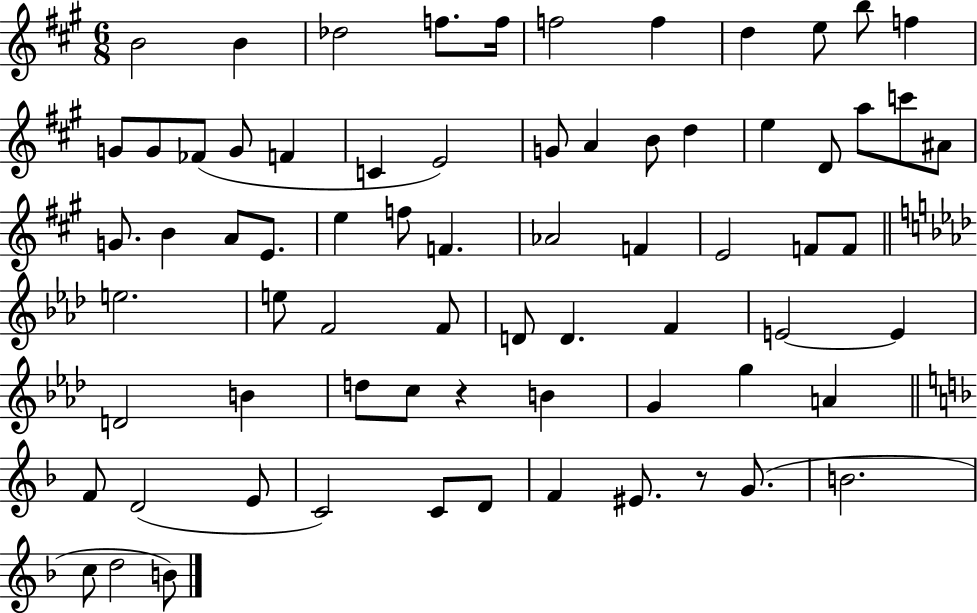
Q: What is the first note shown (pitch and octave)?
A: B4